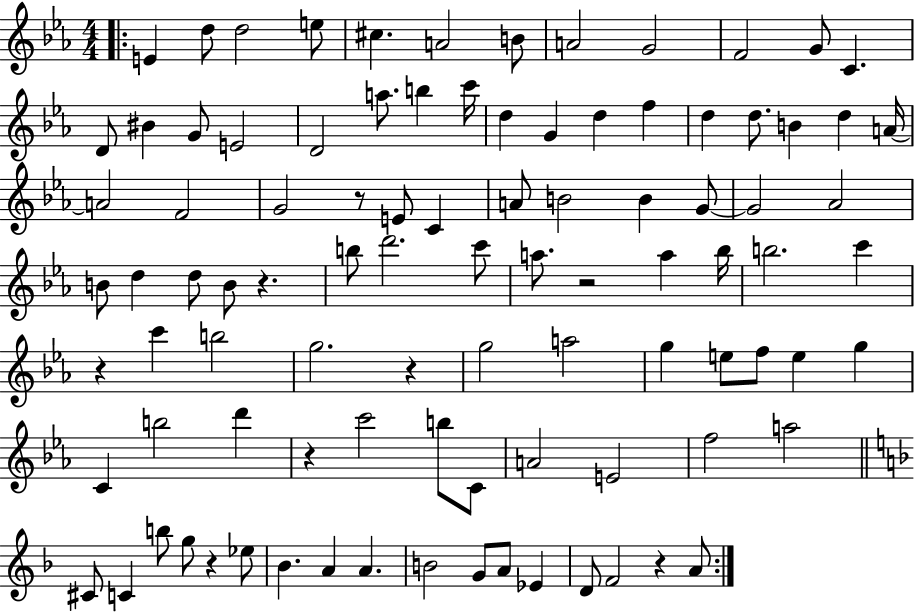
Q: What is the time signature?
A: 4/4